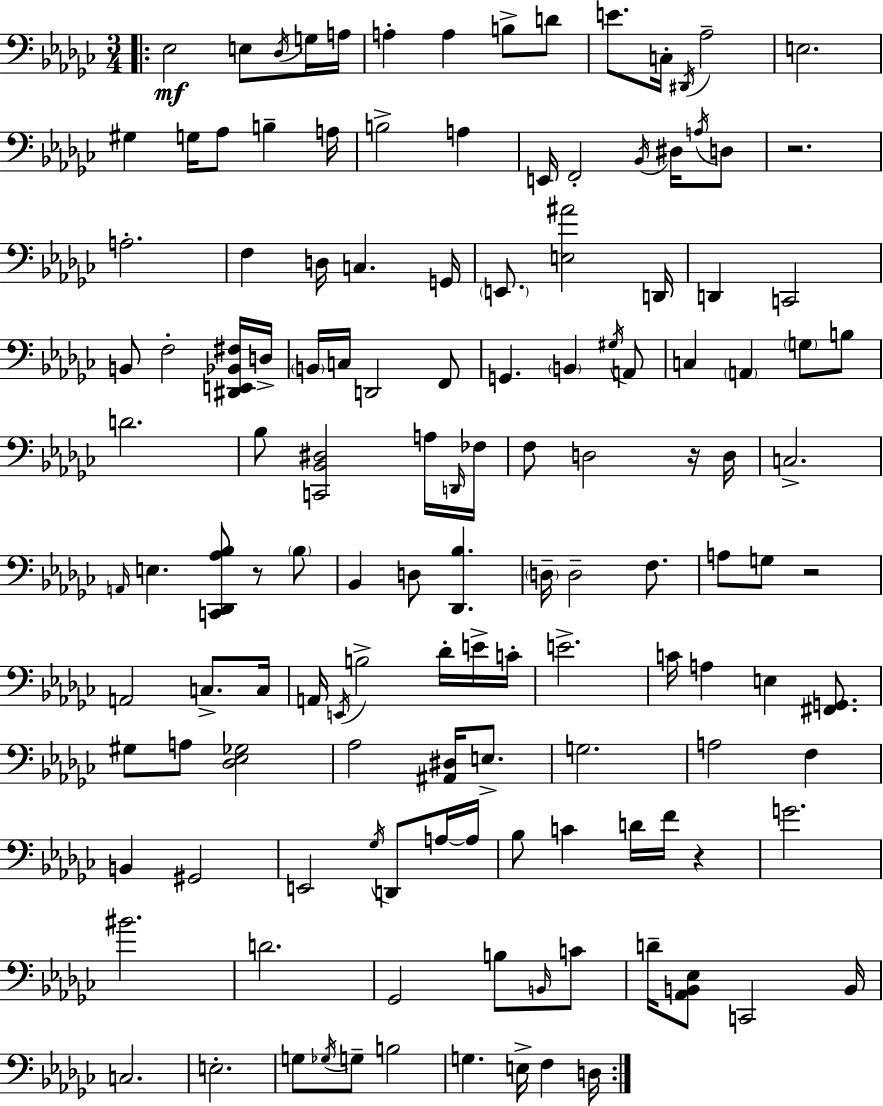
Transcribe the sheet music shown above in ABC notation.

X:1
T:
M:3/4
L:1/8
K:Ebm clef=bass
|: !mf!E,4 =E, {/D,/2} =G,/2 =A,/2 | .=A,2 =A,2 !accent!=B, =D | =E3/2 .=C,/2 {/^D,,/2} !tenuto!A,4 | =E,6 |
^G,2 =G,/2 A, !tenuto!=B,2 =A,/2 | !accent!=B,4 =A,2 | =E,,/2 .F,,4 {/B,,/2} ^D,/2 {/=A,/2} =D, | z6 |
.=A,6 | F,2 =D,/2 =C,3 =G,,/2 | =E,,3/2 [=E,^A]4 =D,,/2 | =D,,2 =C,,4 |
=B,, .F,4 [^D,,=E,,_B,,^F,]/2 !accent!=D,/2 | =B,,/2 =C,/2 =D,,4 F,, | =G,,3 =B,,2 {/^G,/2} =A,, | =C,2 =A,,2 =G, =B, |
=D6 | B, [=C,,B,,^D,]4 =A,/2 {=D,,/2} _F,/2 | F, =D,4 z/2 =D,/2 | !accent!=C,6 |
{=A,,/2} =E,3 [=C,,D,,_A,B,] z B, | B,,2 =D, [_D,,B,]3 | !tenuto!=D,/2 !tenuto!=D,4 F,3/2 | =A, =G, z4 |
=A,,4 !accent!=C,3/2 =C,/2 | =A,,/2 {/=E,,/2} !accent!=B,4 .D/2 !accent!=E/2 .=C/2 | !accent!=E6 | =C/2 =A,2 =E,2 [^F,,=G,,]3/2 |
^G, =A, [D,E,_G,]4 | A,4 [^A,,^D,]/2 !accent!=E,3/2 | =G,6 | =A,4 F,2 |
=B,,2 ^G,,4 | =E,,4 {/G,/2} =D,, =A,/2- =A,/2 | B, =C2 =D/2 F/2 z2 | =G6 |
^B6 | =D6 | G,,4 =B, {=B,,/2} =C | !tenuto!=D/2 [A,,=B,,E,] =C,,4 =B,,/2 |
=C,6 | .=E,6 | =G, {/_G,/2} !tenuto!=G, =B,4 | =G,3 !accent!=E,/2 F,2 =D,/2 :|